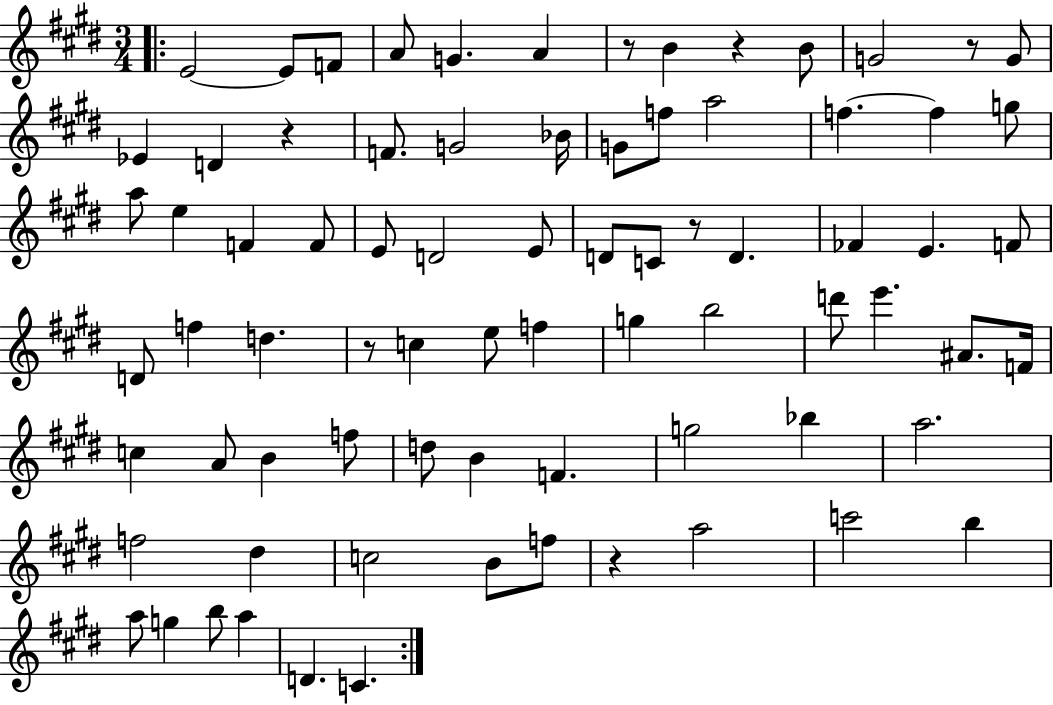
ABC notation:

X:1
T:
M:3/4
L:1/8
K:E
|: E4- E =F | A =G3 A2 | z B2 z2 B | =G4 z =G |
_E2 =D2 z2 | =F3/2 =G4 _B/2 | =G =f a4 | =f3- =f2 =g |
a e2 =F2 =F | E =D4 E | =D =C z =D3 | _F2 E3 =F |
=D =f2 =d3 | z =c2 e =f2 | =g2 b4 | =d' e'3 ^A3/2 =F/2 |
=c2 A B2 =f | =d B2 =F3 | =g4 _b2 | a6 |
=f4 d2 | =c4 B =f | z2 a4 | =c'4 b2 |
a =g2 b a2 | =D3 =C3 :|